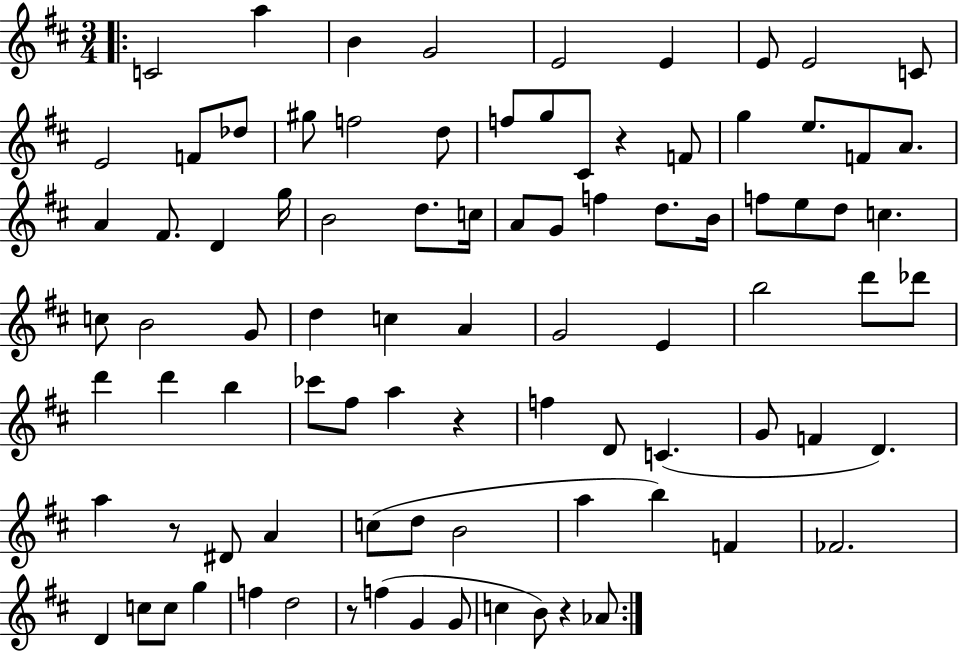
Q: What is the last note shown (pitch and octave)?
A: Ab4